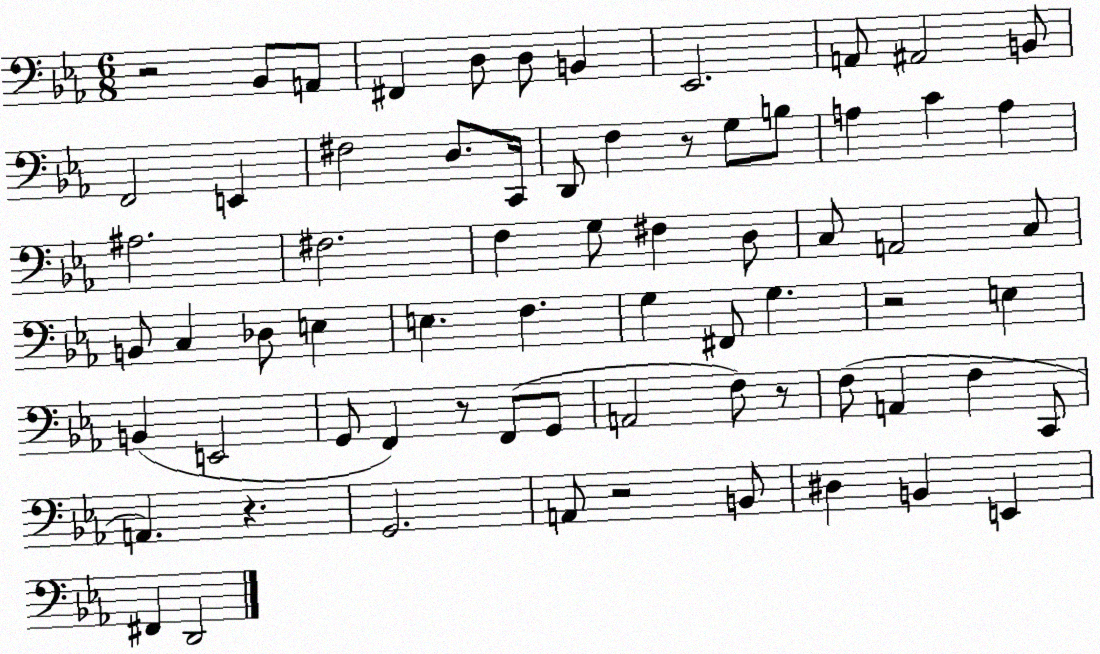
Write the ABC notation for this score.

X:1
T:
M:6/8
L:1/8
K:Eb clef=bass
z4 B,, =A,, | ^F,,2 D, D, =B,,2 | E,,6 | =A,, ^A,,4 =B,, |
F,,4 =E,,2 | ^F,4 D,3/2 C,,/2 | D,, F,2 z G, =B, | =A,2 C2 =A,2 |
^A,6 | ^F,6 | F,2 G, ^F,2 D, | C, =A,,4 C, |
=B,, C,2 _D, =E,2 | =E,3 F,3 | G,2 ^F,, G,3 | z4 =E,2 |
(=B,,2 =E,,4 | G,, F,,2) z (F,, G,, | =A,,4 F,) z | (F, =A,,2 F,2 C,, |
=A,,3) z3 | G,,6 | =A,, z4 =B,, | ^D,2 =B,,2 =E,,2 |
^F,,2 D,,4 |]